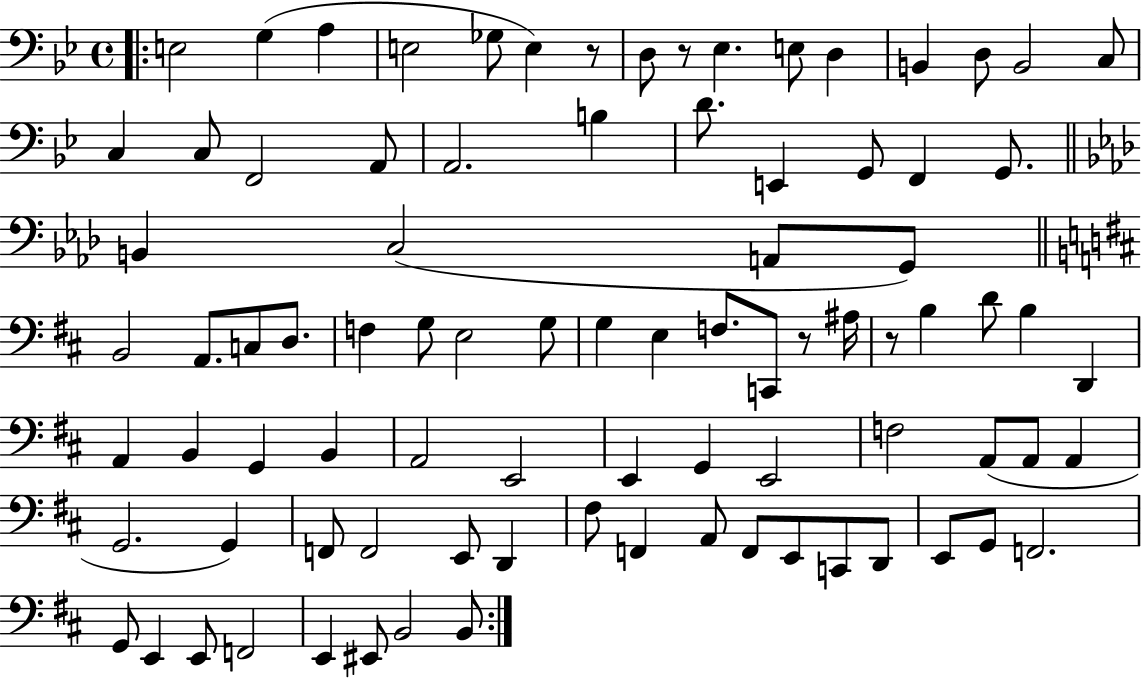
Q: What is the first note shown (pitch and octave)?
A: E3